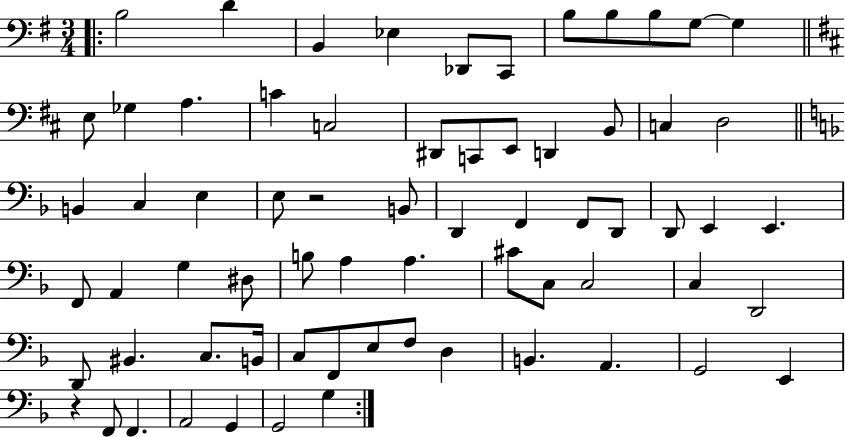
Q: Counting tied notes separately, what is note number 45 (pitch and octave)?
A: C3